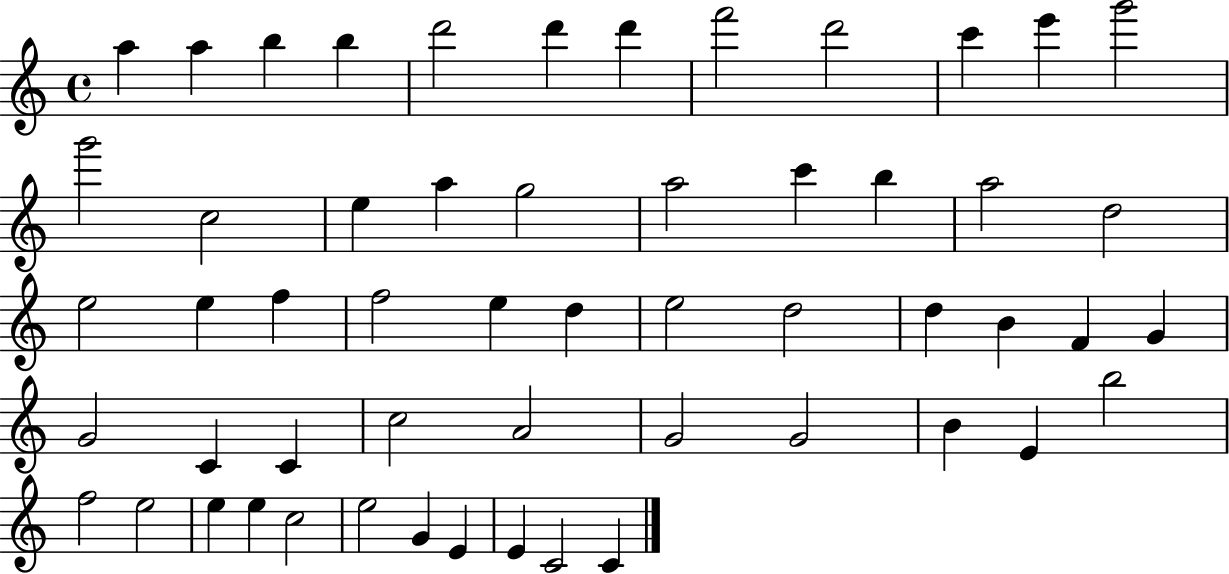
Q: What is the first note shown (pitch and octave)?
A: A5